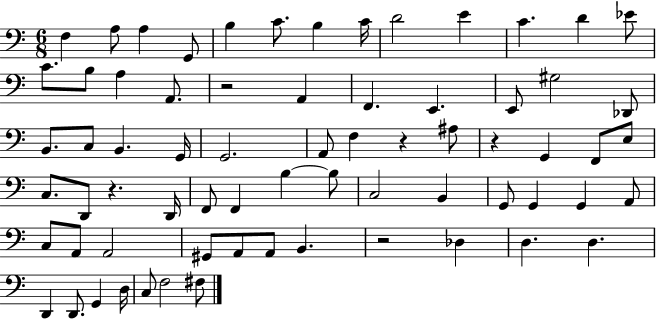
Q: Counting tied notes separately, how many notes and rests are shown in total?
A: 69